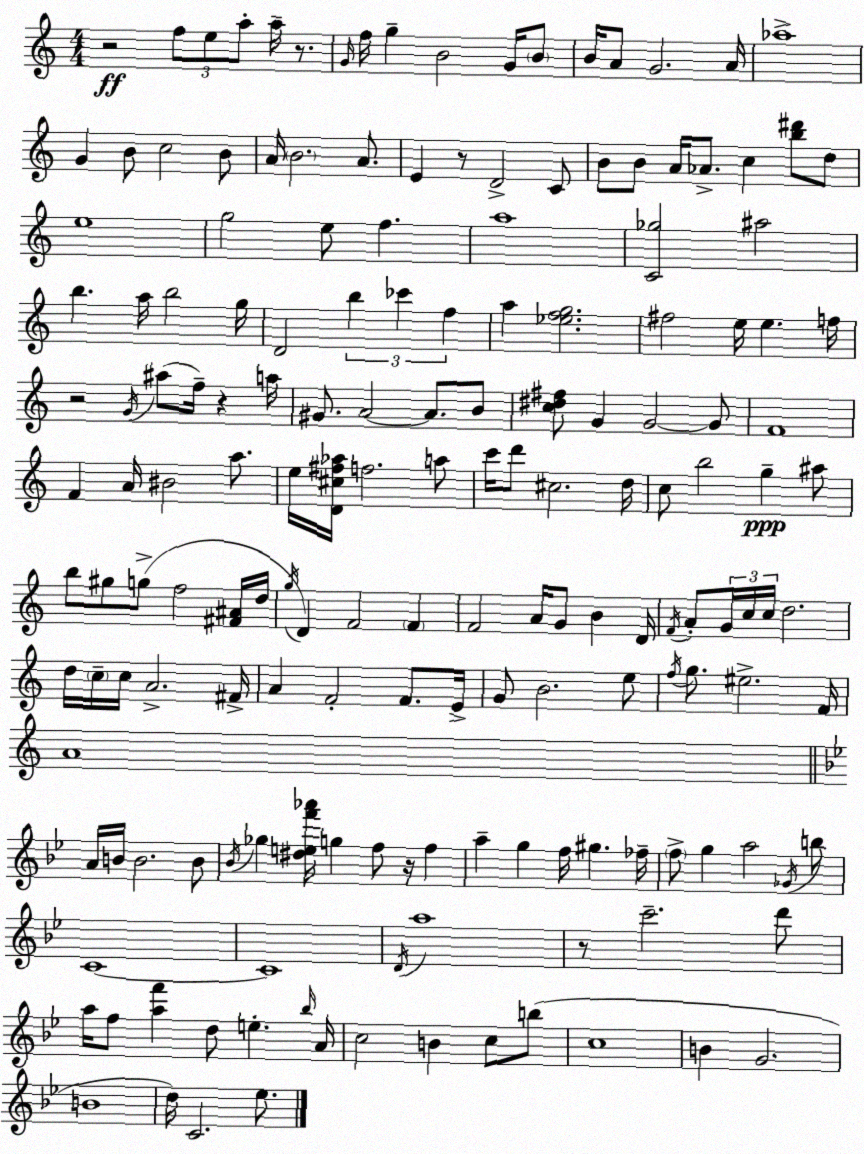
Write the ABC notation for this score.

X:1
T:
M:4/4
L:1/8
K:C
!ff!z4 (3f e .a !tenuto!a/2 z3/2 | {G/2} f/2 !tenuto!g2 B4 G/2 B | B/2 A G6 A/2 | !accent!_a8 |
G2 B c4 B | A/2 B6 A3/2 | E2 z !accent!D4 C | B B A/2 !accent!_A3/2 c2 [b^d'] =d |
e8 | g4 e f3 | a8 | [C_g]4 ^a4 |
b3 a/2 b4 g/2 | D4 (3b2 _c'2 f2 | a2 [_efg]6 | ^f4 e/2 e3 =f/2 |
z4 {/G/2} (^a !tenuto!f/2) z2 =a/2 | ^G3/2 A4- A3/2 B | [c^d^f] G2 G4- G | F8 |
F2 A/2 ^B4 a3/2 | e/2 [D^c^f_a]/2 =f6 =a | c'/2 d' ^c6 d/2 | c b4 !ppp!!tenuto!g2 ^a |
b ^g (!accent!=g f4 [^F^A]/2 d/2 | {/g/2} D2) F4 F2 | F4 A/2 G B2 D/2 | {/F/2} .A (3G/2 c/2 c/2 d6 |
d/2 !tenuto!c/2 c/2 !accent!A6 !accent!^F/2 | A2 .F4 F3/2 !accent!E/2 | G B6 e | {/f/2} g3/2 !accent!^e6 F/2 |
A8 ||
K:Bb
A/2 =B/2 =B6 =B | {/B/2} _g2 [^d=ef'_a']/2 =g2 f z/2 f2 | !tenuto!a2 g2 f/2 ^g3 !tenuto!_f/2 | !accent!f g2 a4 {/_G/2} =b |
C8- | C8 | {/D/2} a8 | z !tenuto!c'6 d' |
a/2 f [af']2 d .=e3 {b/2} A/2 | c4 =B2 c (=b | c8 | =B2 G6 |
=B8 | d/2) C6 e3/2 |]